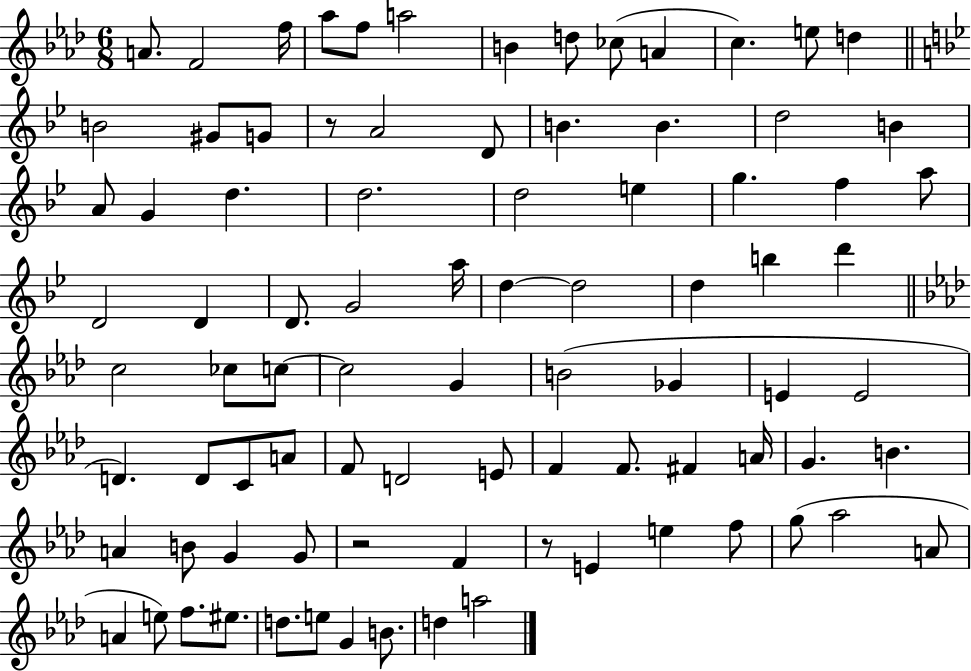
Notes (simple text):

A4/e. F4/h F5/s Ab5/e F5/e A5/h B4/q D5/e Cb5/e A4/q C5/q. E5/e D5/q B4/h G#4/e G4/e R/e A4/h D4/e B4/q. B4/q. D5/h B4/q A4/e G4/q D5/q. D5/h. D5/h E5/q G5/q. F5/q A5/e D4/h D4/q D4/e. G4/h A5/s D5/q D5/h D5/q B5/q D6/q C5/h Cb5/e C5/e C5/h G4/q B4/h Gb4/q E4/q E4/h D4/q. D4/e C4/e A4/e F4/e D4/h E4/e F4/q F4/e. F#4/q A4/s G4/q. B4/q. A4/q B4/e G4/q G4/e R/h F4/q R/e E4/q E5/q F5/e G5/e Ab5/h A4/e A4/q E5/e F5/e. E#5/e. D5/e. E5/e G4/q B4/e. D5/q A5/h